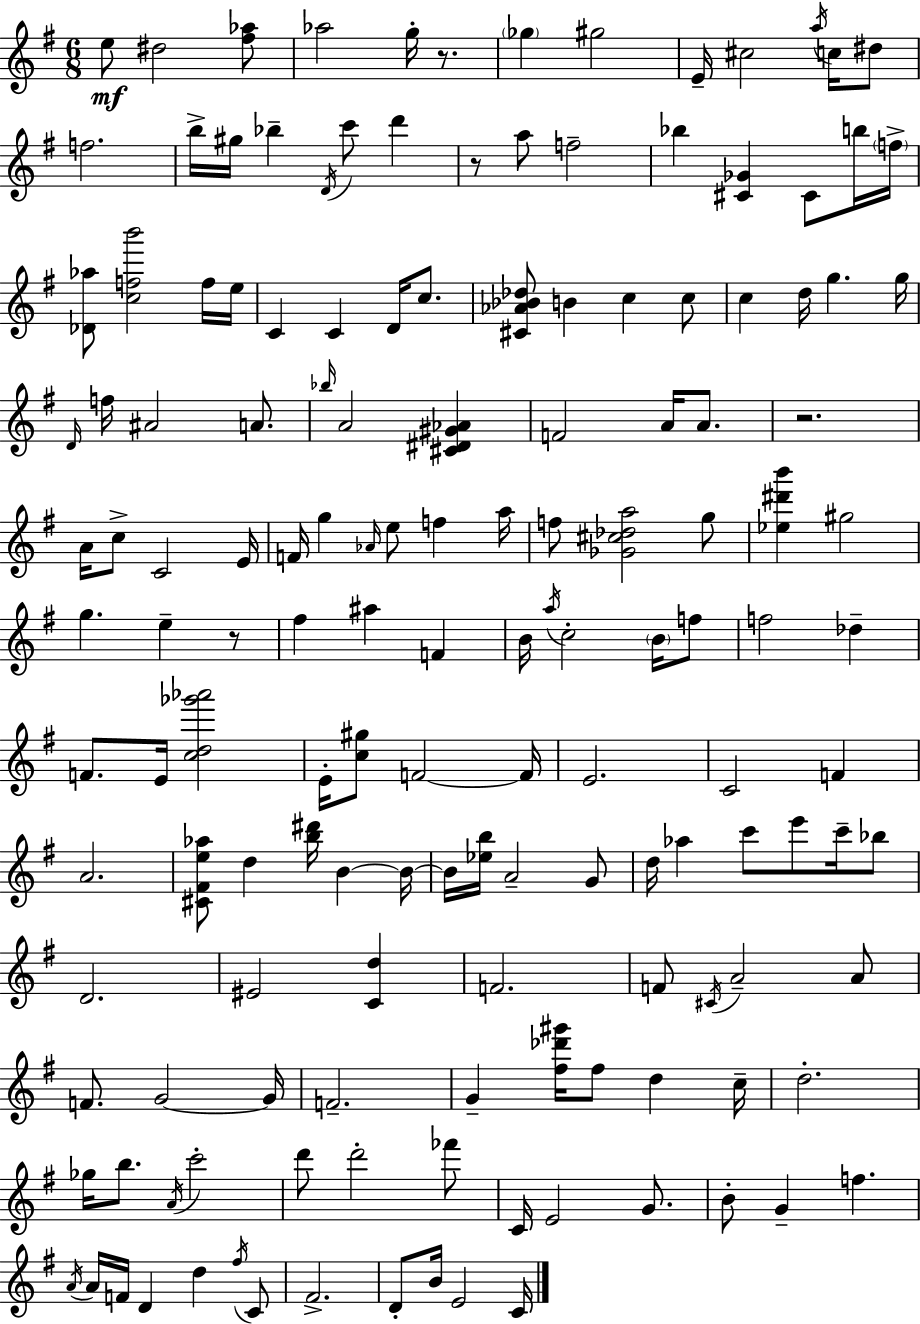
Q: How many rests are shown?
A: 4